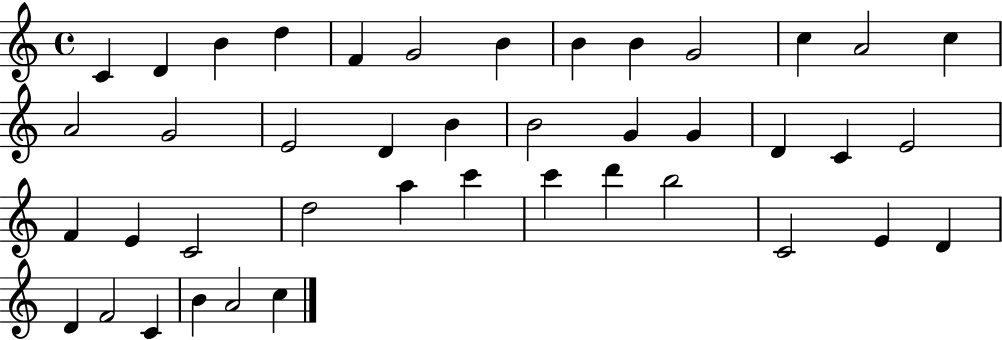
C4/q D4/q B4/q D5/q F4/q G4/h B4/q B4/q B4/q G4/h C5/q A4/h C5/q A4/h G4/h E4/h D4/q B4/q B4/h G4/q G4/q D4/q C4/q E4/h F4/q E4/q C4/h D5/h A5/q C6/q C6/q D6/q B5/h C4/h E4/q D4/q D4/q F4/h C4/q B4/q A4/h C5/q